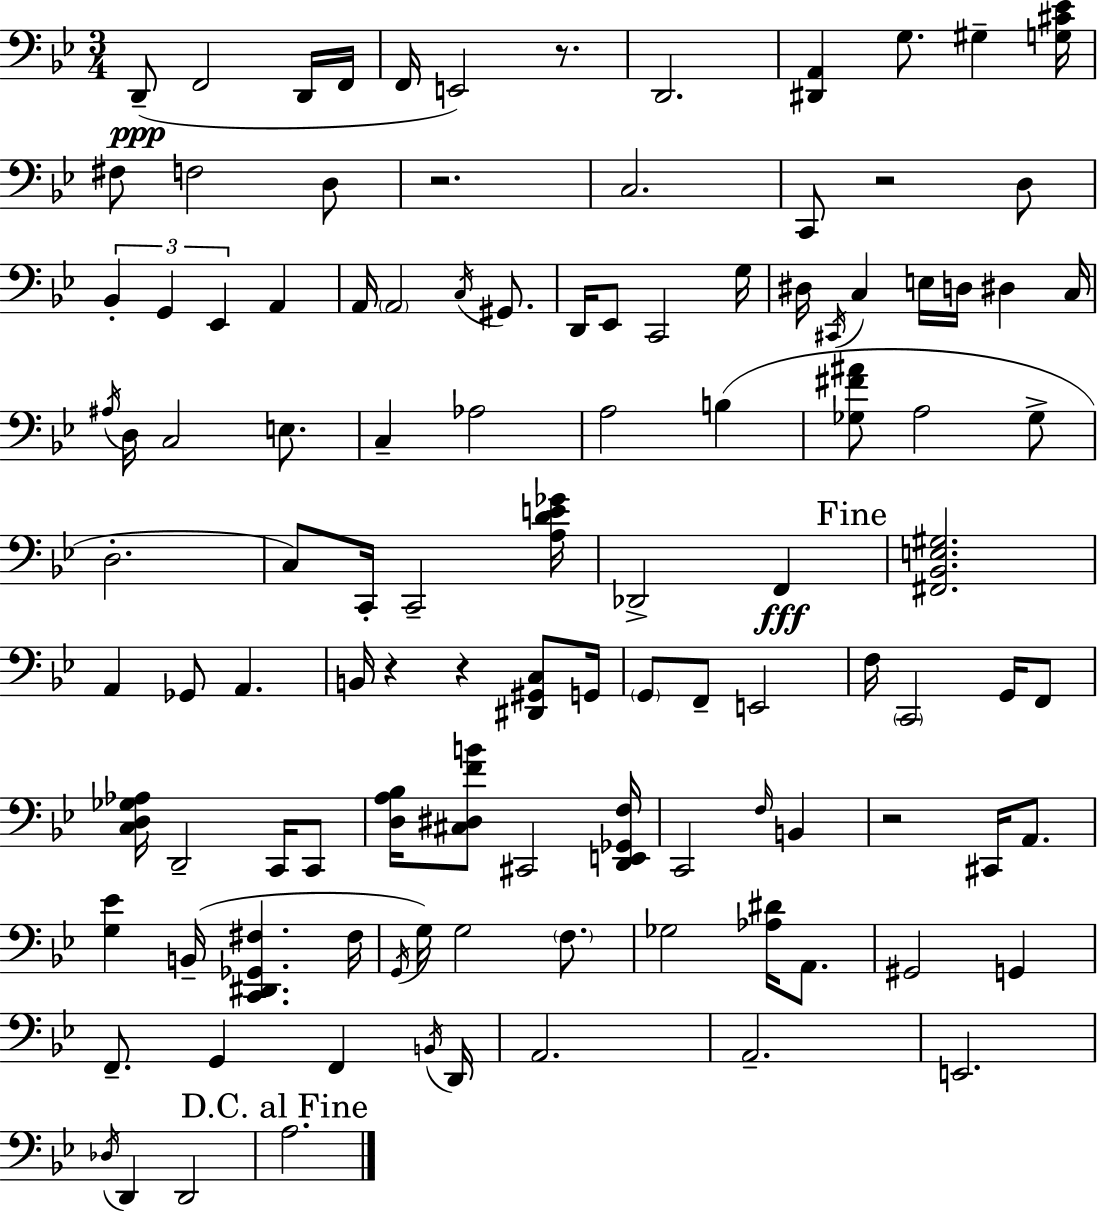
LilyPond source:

{
  \clef bass
  \numericTimeSignature
  \time 3/4
  \key g \minor
  d,8--(\ppp f,2 d,16 f,16 | f,16 e,2) r8. | d,2. | <dis, a,>4 g8. gis4-- <g cis' ees'>16 | \break fis8 f2 d8 | r2. | c2. | c,8 r2 d8 | \break \tuplet 3/2 { bes,4-. g,4 ees,4 } a,4 | a,16 \parenthesize a,2 \acciaccatura { c16 } gis,8. | d,16 ees,8 c,2 g16 | dis16 \acciaccatura { cis,16 } c4 e16 d16 dis4 c16 | \break \acciaccatura { ais16 } d16 c2 e8. | c4-- aes2 | a2 b4( | <ges fis' ais'>8 a2 ges8-> | \break d2.-. | c8) c,16-. c,2-- <a d' e' ges'>16 | des,2-> f,4\fff | \once \override Score.RehearsalMark.break-visibility = #begin-of-line-invisible \once \override Score.RehearsalMark.self-alignment-X = #RIGHT \mark "Fine" <fis, bes, e gis>2. | \break a,4 ges,8 a,4. | b,16 r4 r4 <dis, gis, c>8 g,16 | \parenthesize g,8 f,8-- e,2 | f16 \parenthesize c,2 g,16 f,8 | \break <c d ges aes>16 d,2-- c,16 c,8 | <d a bes>16 <cis dis f' b'>8 cis,2 <d, e, ges, f>16 | c,2 \grace { f16 } b,4 | r2 cis,16 a,8. | \break <g ees'>4 b,16--( <c, dis, ges, fis>4. fis16 | \acciaccatura { g,16 }) g16 g2 \parenthesize f8. | ges2 <aes dis'>16 a,8. | gis,2 g,4 | \break f,8.-- g,4 f,4 \acciaccatura { b,16 } d,16 | a,2. | a,2.-- | e,2. | \break \acciaccatura { des16 } d,4 d,2 | a2. | \once \override Score.RehearsalMark.break-visibility = #begin-of-line-invisible \once \override Score.RehearsalMark.self-alignment-X = #RIGHT \mark "D.C. al Fine" \bar "|."
}